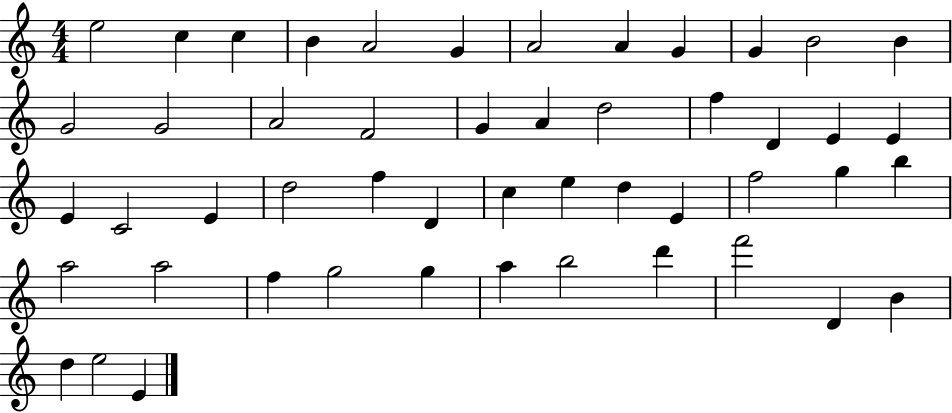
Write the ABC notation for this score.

X:1
T:
M:4/4
L:1/8
K:C
e4 c2 c2 | B2 A4 G2 | A4 A2 G2 | G2 B4 B2 |
G4 G4 | A4 F4 | G2 A2 d4 | f2 D2 E2 E2 |
E2 C4 E2 | d4 f2 D2 | c2 e2 d2 E2 | f4 g2 b2 |
a4 a4 | f2 g4 g2 | a2 b4 d'2 | f'4 D2 B2 |
d2 e4 E2 |]